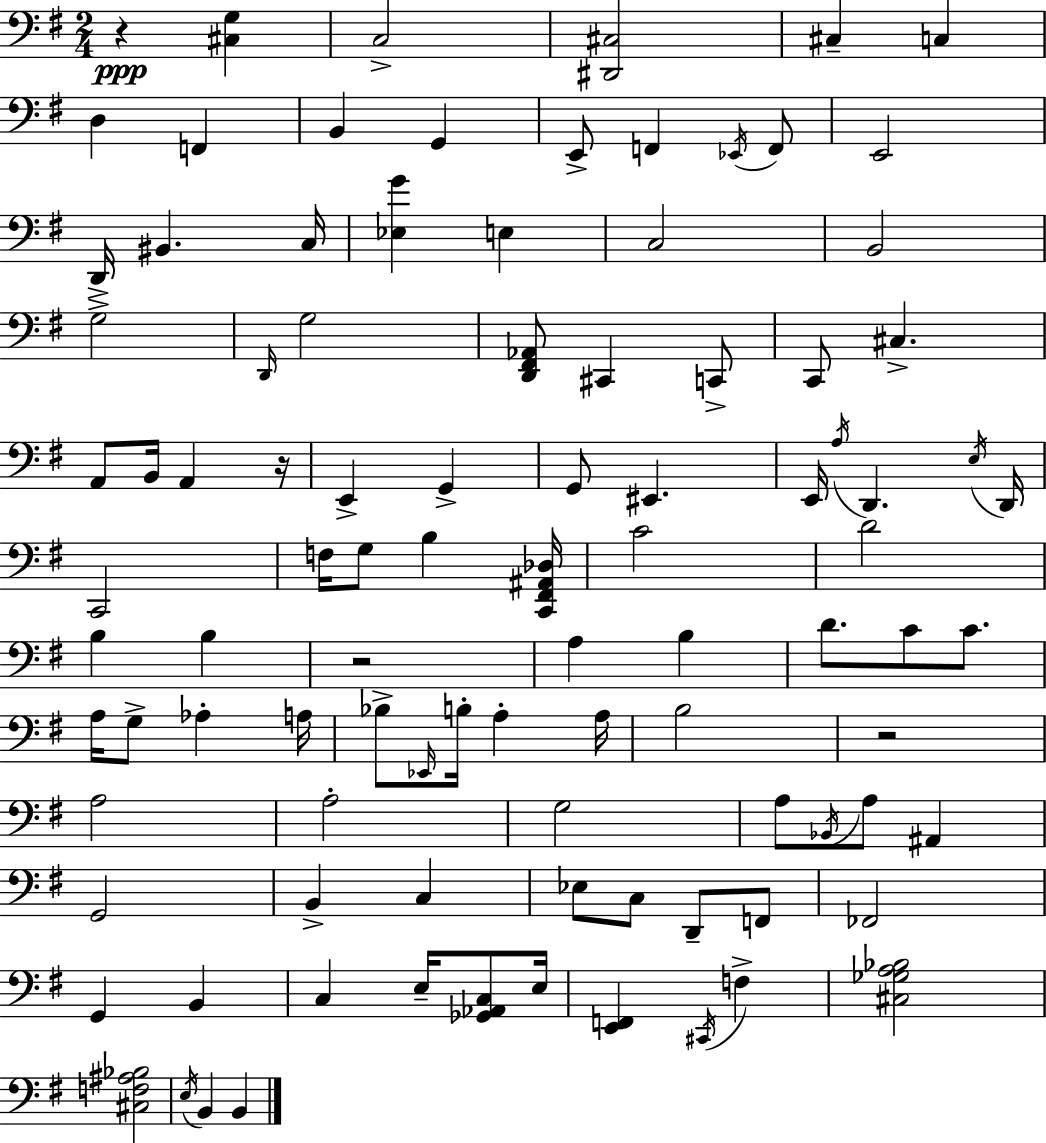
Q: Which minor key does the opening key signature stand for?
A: E minor